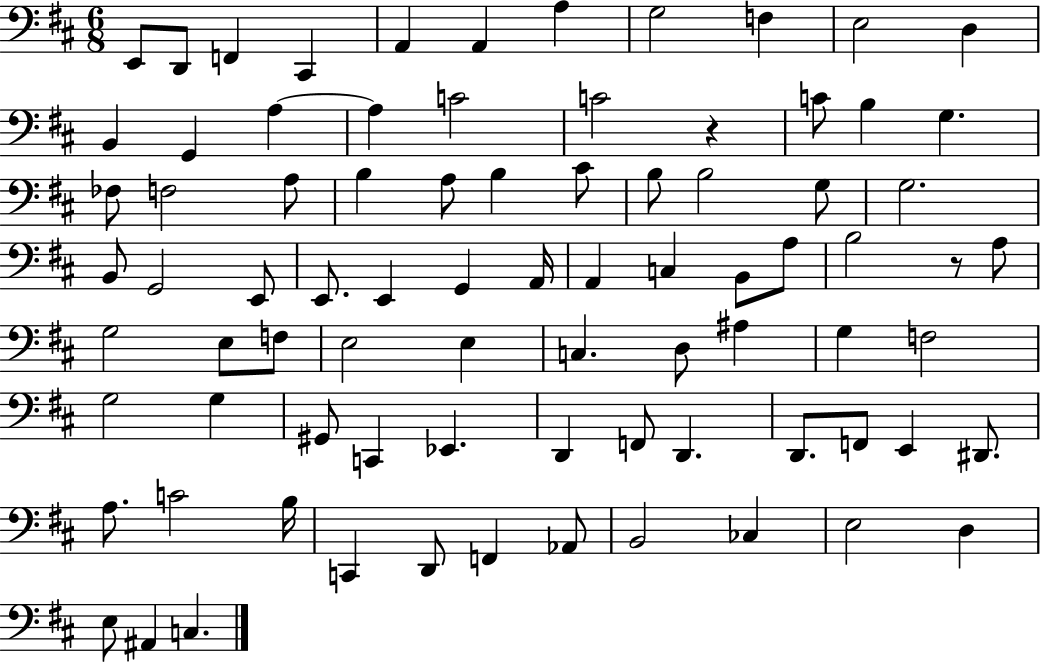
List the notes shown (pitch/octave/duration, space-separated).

E2/e D2/e F2/q C#2/q A2/q A2/q A3/q G3/h F3/q E3/h D3/q B2/q G2/q A3/q A3/q C4/h C4/h R/q C4/e B3/q G3/q. Fb3/e F3/h A3/e B3/q A3/e B3/q C#4/e B3/e B3/h G3/e G3/h. B2/e G2/h E2/e E2/e. E2/q G2/q A2/s A2/q C3/q B2/e A3/e B3/h R/e A3/e G3/h E3/e F3/e E3/h E3/q C3/q. D3/e A#3/q G3/q F3/h G3/h G3/q G#2/e C2/q Eb2/q. D2/q F2/e D2/q. D2/e. F2/e E2/q D#2/e. A3/e. C4/h B3/s C2/q D2/e F2/q Ab2/e B2/h Cb3/q E3/h D3/q E3/e A#2/q C3/q.